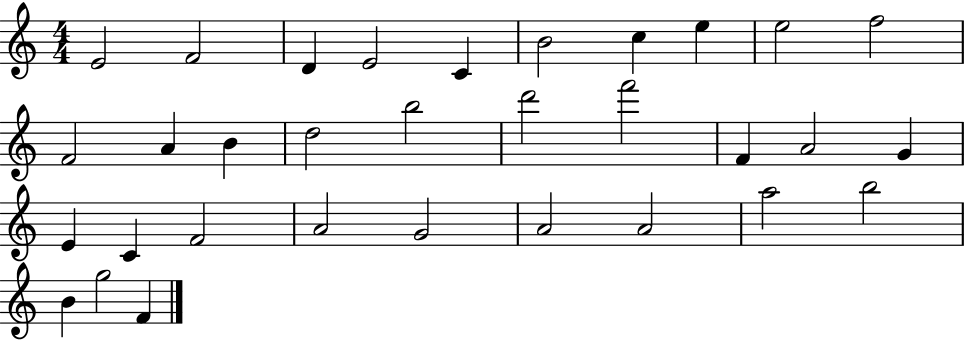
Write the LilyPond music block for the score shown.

{
  \clef treble
  \numericTimeSignature
  \time 4/4
  \key c \major
  e'2 f'2 | d'4 e'2 c'4 | b'2 c''4 e''4 | e''2 f''2 | \break f'2 a'4 b'4 | d''2 b''2 | d'''2 f'''2 | f'4 a'2 g'4 | \break e'4 c'4 f'2 | a'2 g'2 | a'2 a'2 | a''2 b''2 | \break b'4 g''2 f'4 | \bar "|."
}